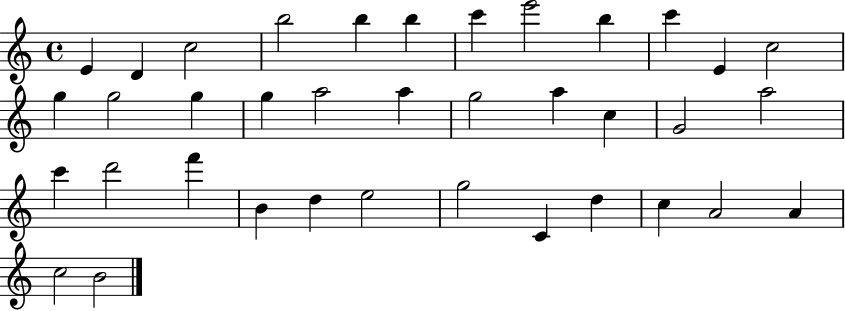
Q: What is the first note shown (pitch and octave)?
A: E4